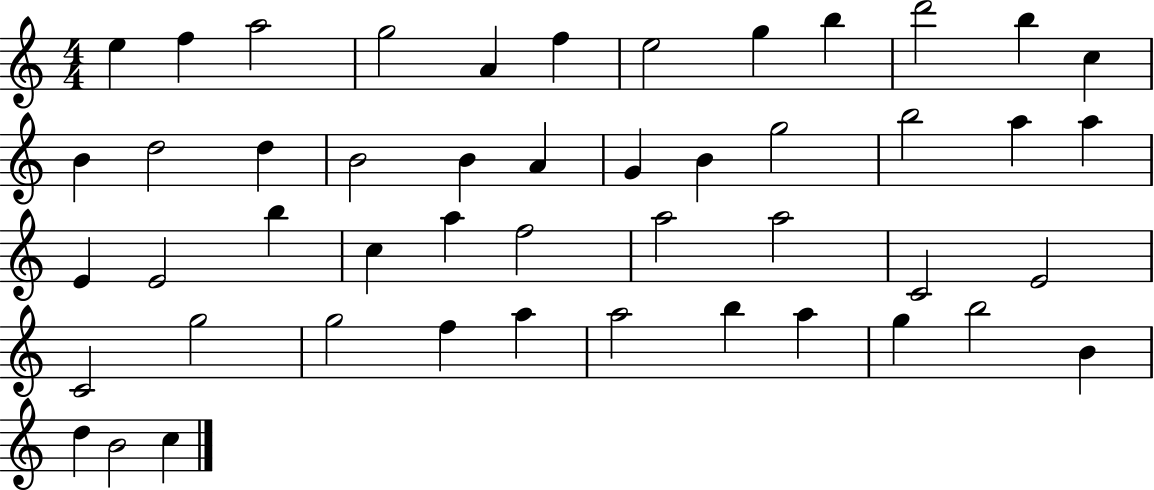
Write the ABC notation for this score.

X:1
T:
M:4/4
L:1/8
K:C
e2 f2 a4 | g4 A2 f2 | e4 g2 b2 | d'4 b2 c2 |
B2 d4 d2 | B4 B2 A2 | G2 B2 g4 | b4 a2 a2 |
E2 E4 b2 | c2 a2 f4 | a4 a4 | C4 E4 |
C4 g4 | g4 f2 a2 | a4 b2 a2 | g2 b4 B2 |
d2 B4 c2 |]